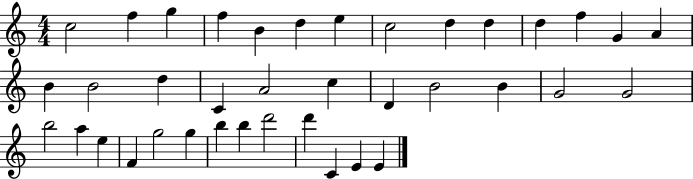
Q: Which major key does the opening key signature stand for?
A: C major